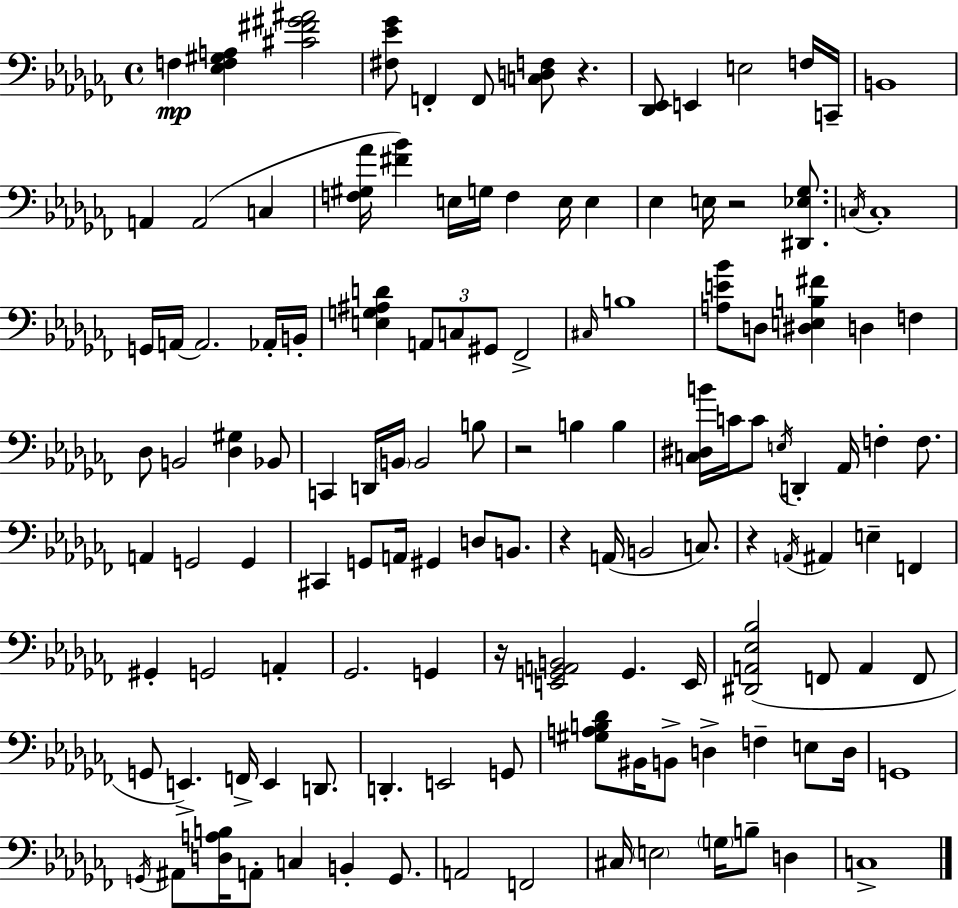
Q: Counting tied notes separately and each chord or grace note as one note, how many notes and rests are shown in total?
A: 129